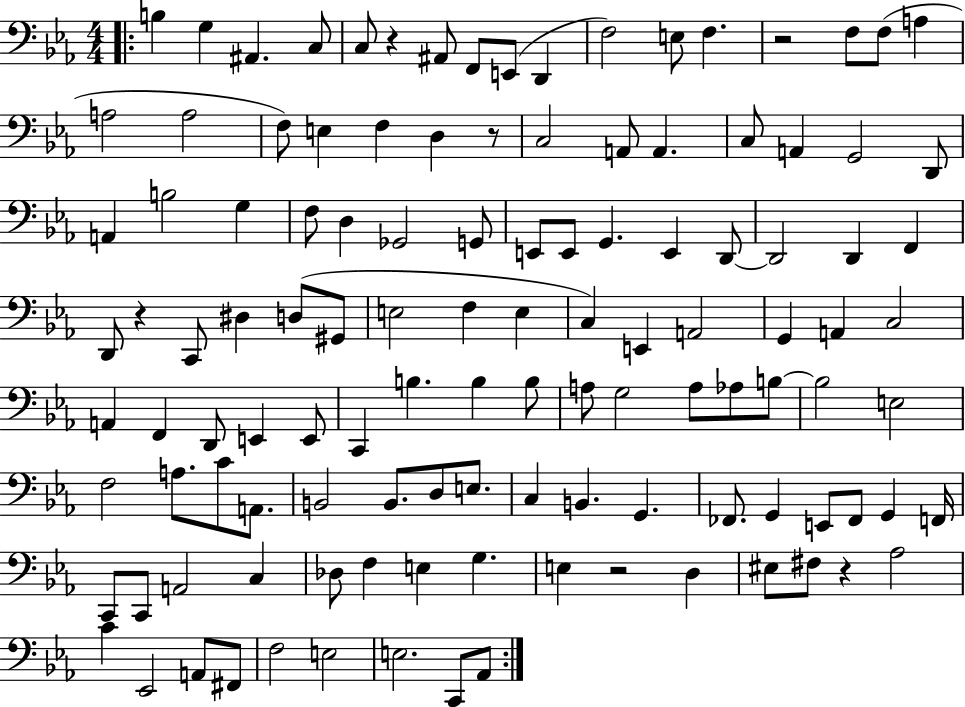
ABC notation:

X:1
T:
M:4/4
L:1/8
K:Eb clef=bass
|: =B,2 G,2 ^A,,3 C, | C, z2 ^A,, F,, (=E,, D,,2 | F,4) =E, F,3 | z4 F, (F, =A,2 |
=A,4 =A,4 | F,) =E,2 F,2 D,2 z | C,4 =A,, =A,,3 | C, =A,,2 G,,4 D,, |
=A,,2 =B,4 G,2 | F, D,2 _G,,4 =G,, | =E,, =E,, G,,3 =E,,2 D,,- | D,,4 D,,2 F,,2 |
D,, z2 C,, ^D,2 (=D, ^G,, | =E,4 F,2 =E,2 | C,2) =E,,2 =A,,4 | G,,2 =A,,2 C,4 |
=A,,2 F,,2 D,, =E,,2 =E,, | C,,2 =B,3 =B,2 =B, | =A, G,4 =A, _A, =B,- | =B,4 =E,4 |
F,4 =A,3/2 C =A,,3/2 | =B,,4 =B,,3/2 D, =E,3/2 | C,2 =B,,3 G,,3 | _F,,3/2 G,,2 =E,, _F,, G,,2 =F,,/2 |
C,, C,, =A,,4 C,2 | _D, F,2 =E,2 G,3 | =E,2 z4 D,2 | ^E, ^F, z2 A,4 |
C2 E,,4 =A,, ^F,, | F,4 =E,4 | =E,6 C,, A,, :|